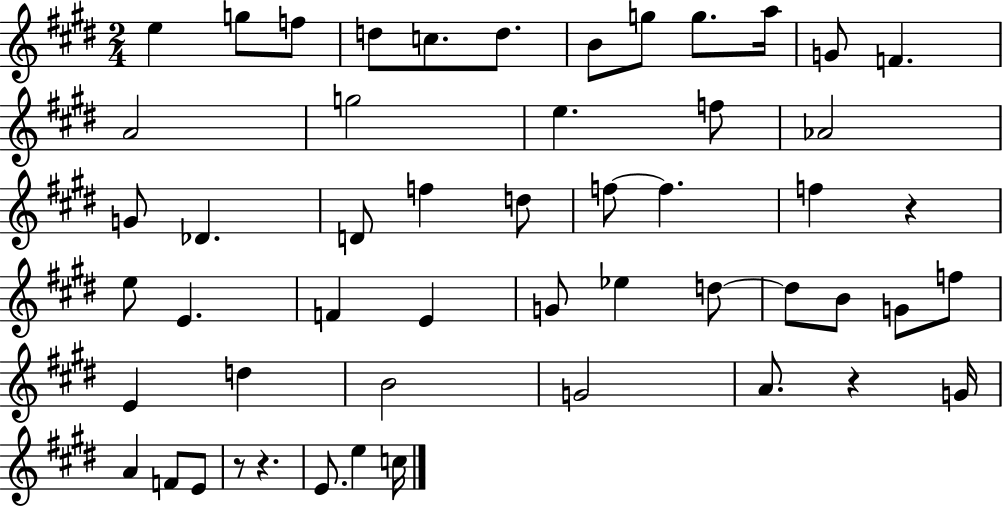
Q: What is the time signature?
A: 2/4